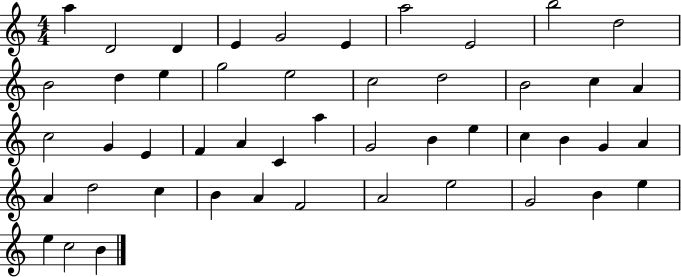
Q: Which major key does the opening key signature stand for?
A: C major